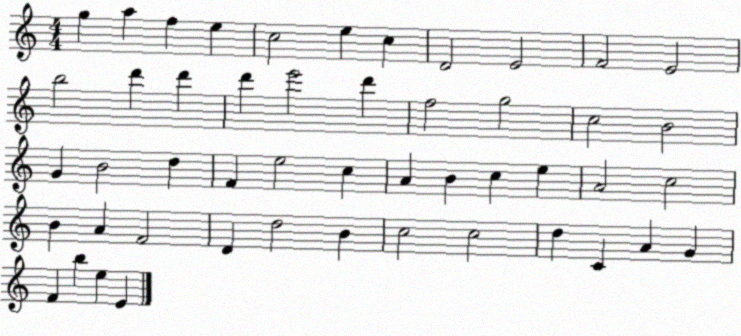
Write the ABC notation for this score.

X:1
T:
M:4/4
L:1/8
K:C
g2 a2 f2 e2 | c4 e2 c2 | D4 E4 | F4 E4 |
b4 d'2 d'2 | d'2 e'4 d'2 | f4 g4 | c4 B4 |
G2 B4 d2 | F2 e4 c2 | A2 B2 c2 e2 | A4 c4 |
B2 A2 F4 | D2 d4 B2 | c4 c4 | d2 C2 A2 G2 |
F2 b2 e2 E2 |]